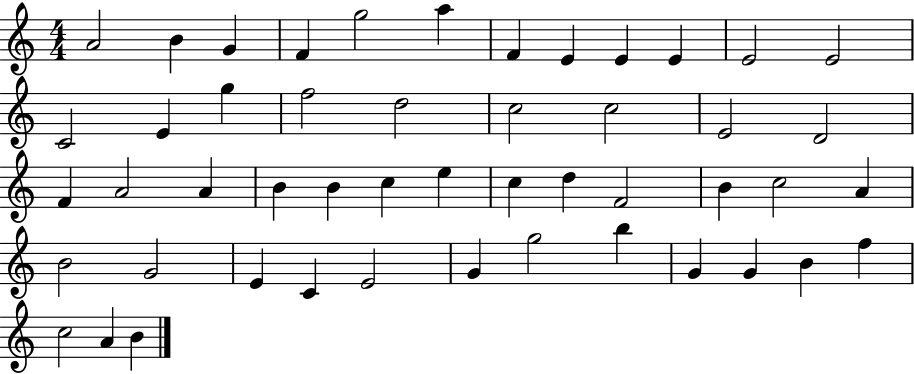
{
  \clef treble
  \numericTimeSignature
  \time 4/4
  \key c \major
  a'2 b'4 g'4 | f'4 g''2 a''4 | f'4 e'4 e'4 e'4 | e'2 e'2 | \break c'2 e'4 g''4 | f''2 d''2 | c''2 c''2 | e'2 d'2 | \break f'4 a'2 a'4 | b'4 b'4 c''4 e''4 | c''4 d''4 f'2 | b'4 c''2 a'4 | \break b'2 g'2 | e'4 c'4 e'2 | g'4 g''2 b''4 | g'4 g'4 b'4 f''4 | \break c''2 a'4 b'4 | \bar "|."
}